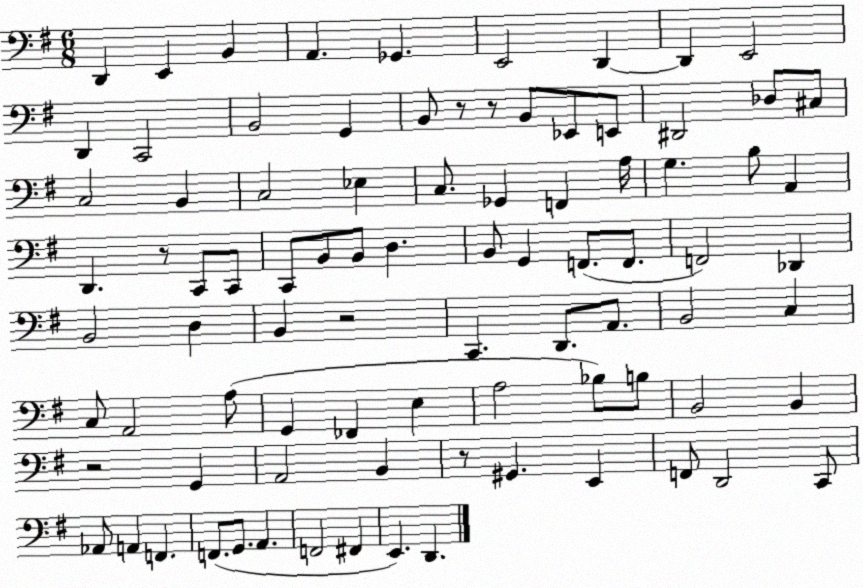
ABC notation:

X:1
T:
M:6/8
L:1/8
K:G clef=bass
D,,2 E,,2 B,,2 | A,,3 _G,,3 | E,,4 D,,2- | D,,2 E,,4 |
D,,2 C,,4 | B,,4 G,,2 | B,, z z B,, _E,, =E,, | ^D,,4 _D, ^C, |
C,4 B,,2 | C,4 _E,2 | C,3/2 _G,,2 =F,,2 A,/2 | G,3 B, A,,2 |
D,,3 z C,, C,, | C,, B,, B,, D,3 | B,, G,,2 (=F,,3/2 =F,,3/2 | =F,,4) _D,,2 |
B,,4 D,2 | B,,2 z4 | C,,3 D,,3/2 A,,3/2 | B,,4 C,2 |
C, A,,4 (A, | G,,2 _F,,2 E,2 | A,4 _B,) =B, | B,,4 B,,2 |
z4 G,,2 | A,,4 B,,2 | z ^G,,3 E,,2 | =F,, D,,4 C,, |
_A,, =A,,2 =F,,3 | (=F,,3/2 G,,3/2 A,,3 | =F,,4 ^F,,2 | E,,3) D,,3 |]